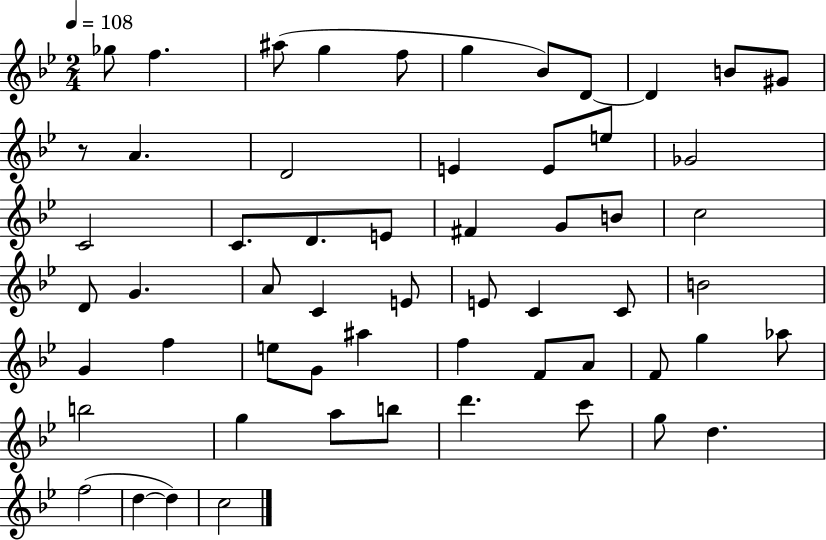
{
  \clef treble
  \numericTimeSignature
  \time 2/4
  \key bes \major
  \tempo 4 = 108
  ges''8 f''4. | ais''8( g''4 f''8 | g''4 bes'8) d'8~ | d'4 b'8 gis'8 | \break r8 a'4. | d'2 | e'4 e'8 e''8 | ges'2 | \break c'2 | c'8. d'8. e'8 | fis'4 g'8 b'8 | c''2 | \break d'8 g'4. | a'8 c'4 e'8 | e'8 c'4 c'8 | b'2 | \break g'4 f''4 | e''8 g'8 ais''4 | f''4 f'8 a'8 | f'8 g''4 aes''8 | \break b''2 | g''4 a''8 b''8 | d'''4. c'''8 | g''8 d''4. | \break f''2( | d''4~ d''4) | c''2 | \bar "|."
}